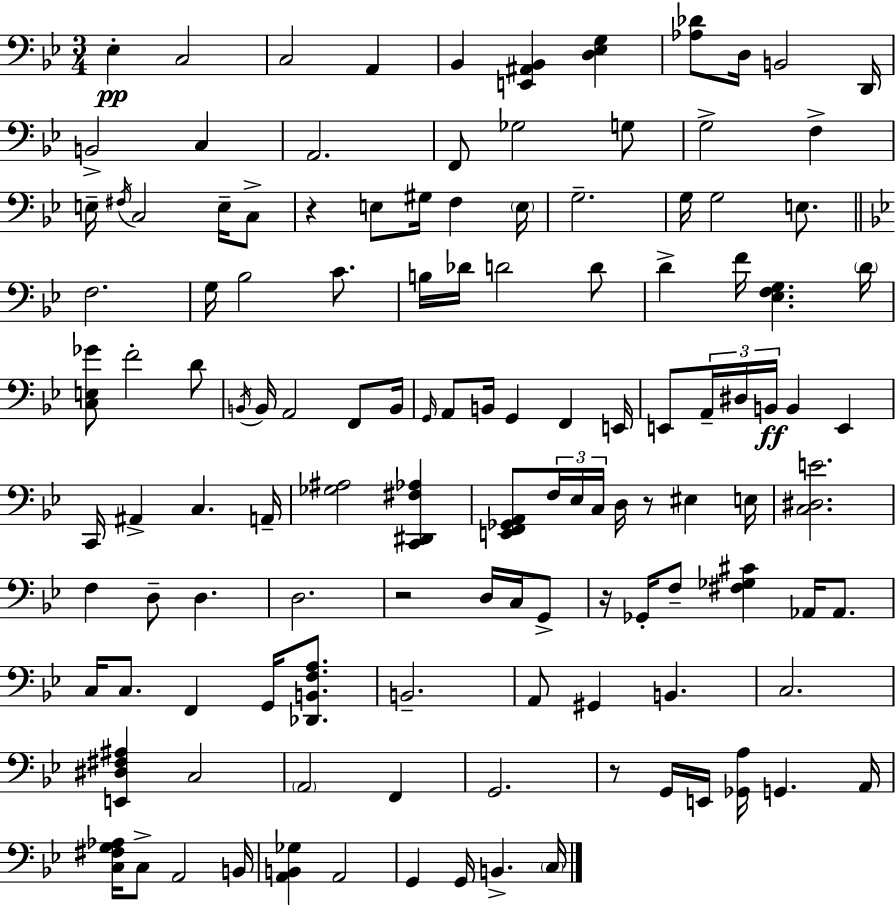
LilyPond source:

{
  \clef bass
  \numericTimeSignature
  \time 3/4
  \key g \minor
  ees4-.\pp c2 | c2 a,4 | bes,4 <e, ais, bes,>4 <d ees g>4 | <aes des'>8 d16 b,2 d,16 | \break b,2-> c4 | a,2. | f,8 ges2 g8 | g2-> f4-> | \break e16-- \acciaccatura { fis16 } c2 e16-- c8-> | r4 e8 gis16 f4 \parenthesize e16 | g2.-- | g16 g2 e8. | \break \bar "||" \break \key g \minor f2. | g16 bes2 c'8. | b16 des'16 d'2 d'8 | d'4-> f'16 <ees f g>4. \parenthesize d'16 | \break <c e ges'>8 f'2-. d'8 | \acciaccatura { b,16 } b,16 a,2 f,8 b,16 | \grace { g,16 } a,8 b,16 g,4 f,4 e,16 | e,8 \tuplet 3/2 { a,16-- dis16 b,16\ff } b,4 e,4 | \break c,16 ais,4-> c4. a,16-- | <ges ais>2 <c, dis, fis aes>4 | <e, f, ges, a,>8 \tuplet 3/2 { f16 ees16 c16 } d16 r8 eis4 e16 | <c dis e'>2. | \break f4 d8-- d4. | d2. | r2 d16 c16 g,8-> | r16 ges,16-. f8-- <fis ges cis'>4 aes,16 aes,8. | \break c16 c8. f,4 g,16 <des, b, f a>8. | b,2.-- | a,8 gis,4 b,4. | c2. | \break <e, dis fis ais>4 c2 | \parenthesize a,2 f,4 | g,2. | r8 g,16 e,16 <ges, a>16 g,4. a,16 | \break <c fis g aes>16 c8-> a,2 b,16 | <a, b, ges>4 a,2 | g,4 g,16 b,4.-> \parenthesize c16 | \bar "|."
}